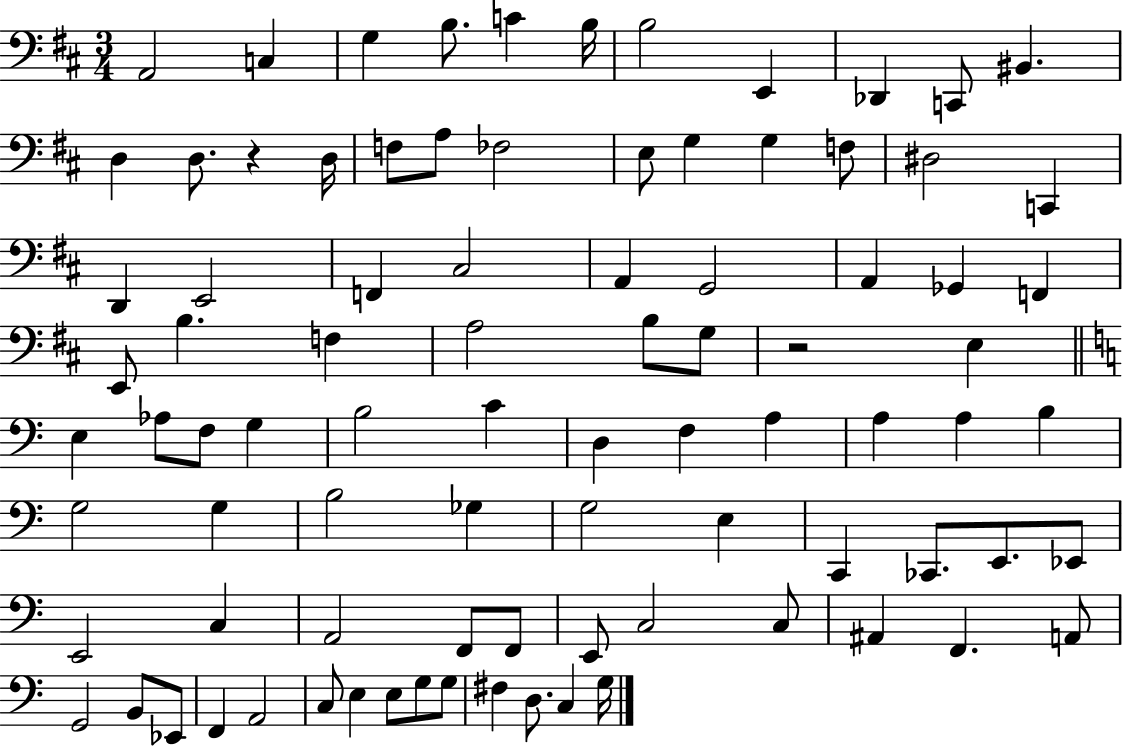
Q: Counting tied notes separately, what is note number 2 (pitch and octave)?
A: C3